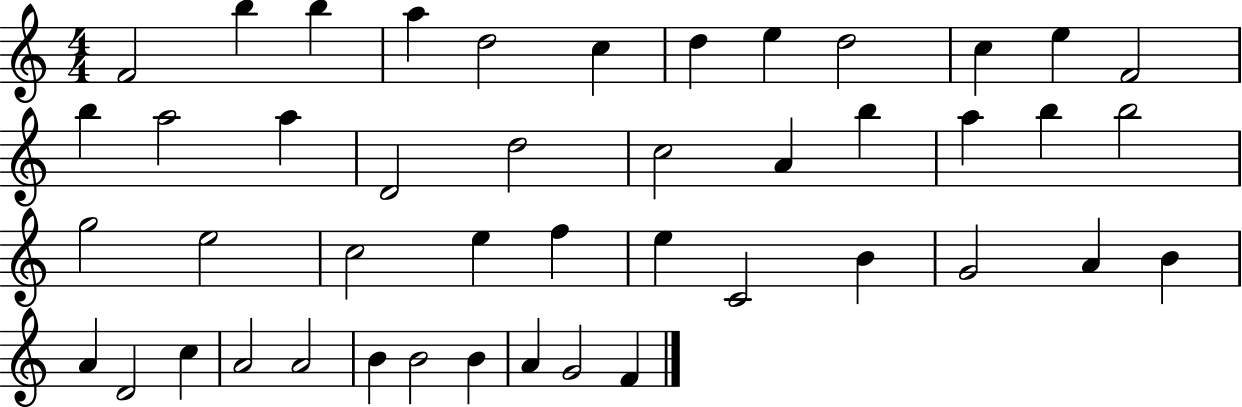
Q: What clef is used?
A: treble